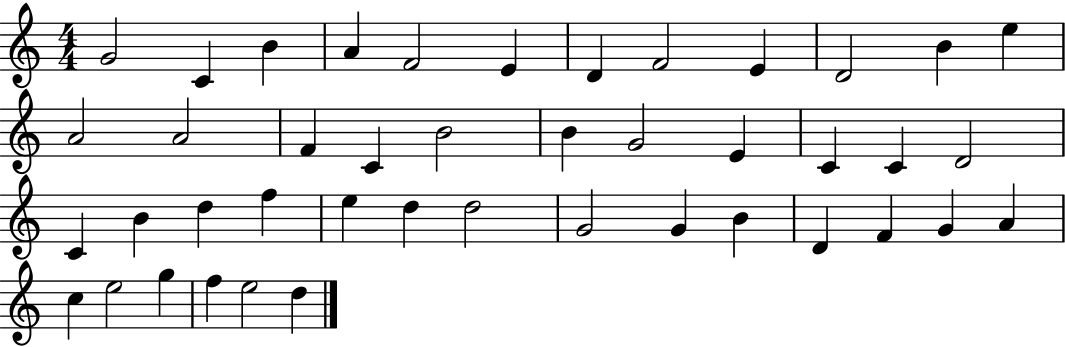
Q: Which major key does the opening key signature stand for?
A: C major